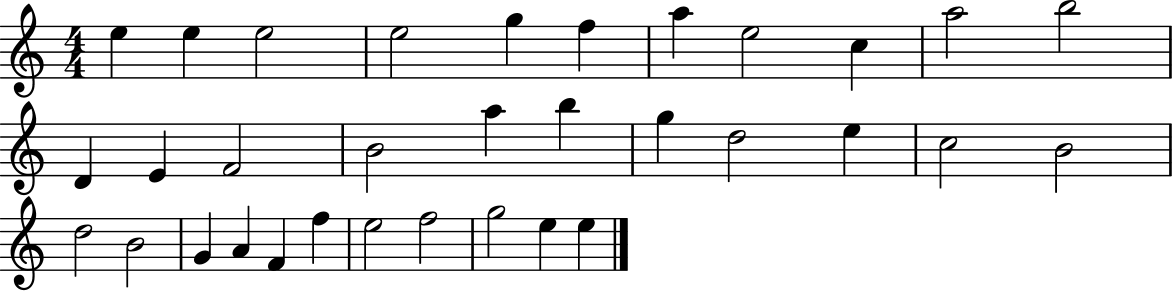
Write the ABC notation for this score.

X:1
T:
M:4/4
L:1/8
K:C
e2 e2 e4 | e4 g2 f2 | a2 e4 c2 | a4 b4 |
D2 E2 F4 | B4 a2 b2 | g2 d4 e2 | c4 B4 |
d4 B4 | G2 A2 F2 f2 | e4 f4 | g4 e2 e2 |]